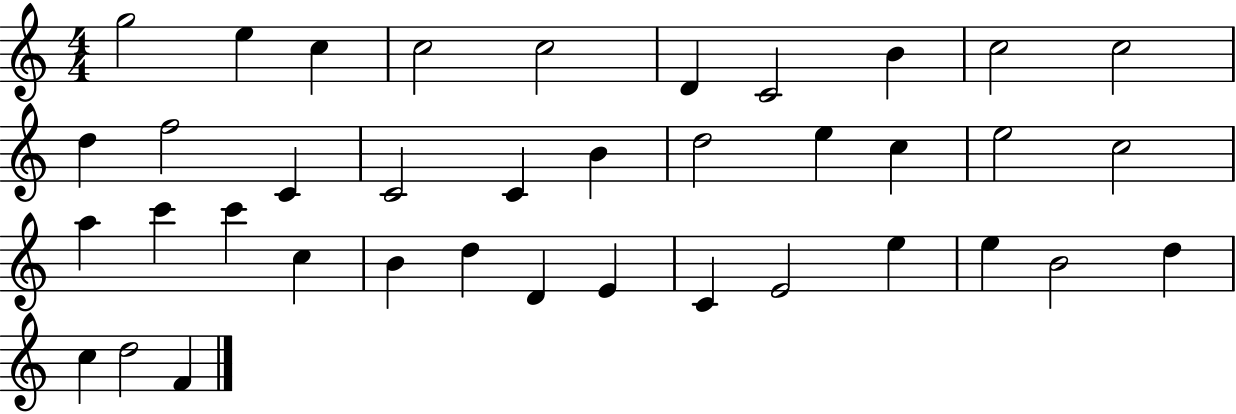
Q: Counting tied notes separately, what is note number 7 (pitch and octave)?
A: C4